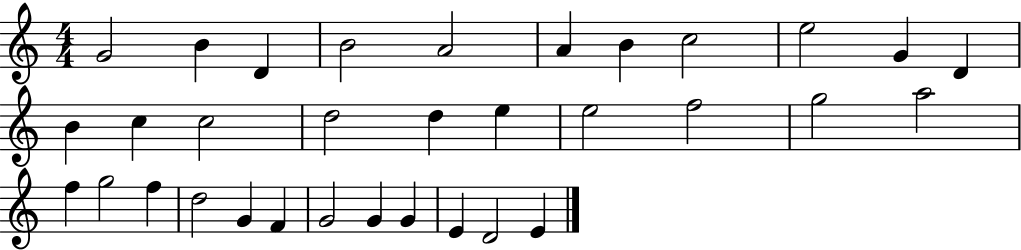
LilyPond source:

{
  \clef treble
  \numericTimeSignature
  \time 4/4
  \key c \major
  g'2 b'4 d'4 | b'2 a'2 | a'4 b'4 c''2 | e''2 g'4 d'4 | \break b'4 c''4 c''2 | d''2 d''4 e''4 | e''2 f''2 | g''2 a''2 | \break f''4 g''2 f''4 | d''2 g'4 f'4 | g'2 g'4 g'4 | e'4 d'2 e'4 | \break \bar "|."
}